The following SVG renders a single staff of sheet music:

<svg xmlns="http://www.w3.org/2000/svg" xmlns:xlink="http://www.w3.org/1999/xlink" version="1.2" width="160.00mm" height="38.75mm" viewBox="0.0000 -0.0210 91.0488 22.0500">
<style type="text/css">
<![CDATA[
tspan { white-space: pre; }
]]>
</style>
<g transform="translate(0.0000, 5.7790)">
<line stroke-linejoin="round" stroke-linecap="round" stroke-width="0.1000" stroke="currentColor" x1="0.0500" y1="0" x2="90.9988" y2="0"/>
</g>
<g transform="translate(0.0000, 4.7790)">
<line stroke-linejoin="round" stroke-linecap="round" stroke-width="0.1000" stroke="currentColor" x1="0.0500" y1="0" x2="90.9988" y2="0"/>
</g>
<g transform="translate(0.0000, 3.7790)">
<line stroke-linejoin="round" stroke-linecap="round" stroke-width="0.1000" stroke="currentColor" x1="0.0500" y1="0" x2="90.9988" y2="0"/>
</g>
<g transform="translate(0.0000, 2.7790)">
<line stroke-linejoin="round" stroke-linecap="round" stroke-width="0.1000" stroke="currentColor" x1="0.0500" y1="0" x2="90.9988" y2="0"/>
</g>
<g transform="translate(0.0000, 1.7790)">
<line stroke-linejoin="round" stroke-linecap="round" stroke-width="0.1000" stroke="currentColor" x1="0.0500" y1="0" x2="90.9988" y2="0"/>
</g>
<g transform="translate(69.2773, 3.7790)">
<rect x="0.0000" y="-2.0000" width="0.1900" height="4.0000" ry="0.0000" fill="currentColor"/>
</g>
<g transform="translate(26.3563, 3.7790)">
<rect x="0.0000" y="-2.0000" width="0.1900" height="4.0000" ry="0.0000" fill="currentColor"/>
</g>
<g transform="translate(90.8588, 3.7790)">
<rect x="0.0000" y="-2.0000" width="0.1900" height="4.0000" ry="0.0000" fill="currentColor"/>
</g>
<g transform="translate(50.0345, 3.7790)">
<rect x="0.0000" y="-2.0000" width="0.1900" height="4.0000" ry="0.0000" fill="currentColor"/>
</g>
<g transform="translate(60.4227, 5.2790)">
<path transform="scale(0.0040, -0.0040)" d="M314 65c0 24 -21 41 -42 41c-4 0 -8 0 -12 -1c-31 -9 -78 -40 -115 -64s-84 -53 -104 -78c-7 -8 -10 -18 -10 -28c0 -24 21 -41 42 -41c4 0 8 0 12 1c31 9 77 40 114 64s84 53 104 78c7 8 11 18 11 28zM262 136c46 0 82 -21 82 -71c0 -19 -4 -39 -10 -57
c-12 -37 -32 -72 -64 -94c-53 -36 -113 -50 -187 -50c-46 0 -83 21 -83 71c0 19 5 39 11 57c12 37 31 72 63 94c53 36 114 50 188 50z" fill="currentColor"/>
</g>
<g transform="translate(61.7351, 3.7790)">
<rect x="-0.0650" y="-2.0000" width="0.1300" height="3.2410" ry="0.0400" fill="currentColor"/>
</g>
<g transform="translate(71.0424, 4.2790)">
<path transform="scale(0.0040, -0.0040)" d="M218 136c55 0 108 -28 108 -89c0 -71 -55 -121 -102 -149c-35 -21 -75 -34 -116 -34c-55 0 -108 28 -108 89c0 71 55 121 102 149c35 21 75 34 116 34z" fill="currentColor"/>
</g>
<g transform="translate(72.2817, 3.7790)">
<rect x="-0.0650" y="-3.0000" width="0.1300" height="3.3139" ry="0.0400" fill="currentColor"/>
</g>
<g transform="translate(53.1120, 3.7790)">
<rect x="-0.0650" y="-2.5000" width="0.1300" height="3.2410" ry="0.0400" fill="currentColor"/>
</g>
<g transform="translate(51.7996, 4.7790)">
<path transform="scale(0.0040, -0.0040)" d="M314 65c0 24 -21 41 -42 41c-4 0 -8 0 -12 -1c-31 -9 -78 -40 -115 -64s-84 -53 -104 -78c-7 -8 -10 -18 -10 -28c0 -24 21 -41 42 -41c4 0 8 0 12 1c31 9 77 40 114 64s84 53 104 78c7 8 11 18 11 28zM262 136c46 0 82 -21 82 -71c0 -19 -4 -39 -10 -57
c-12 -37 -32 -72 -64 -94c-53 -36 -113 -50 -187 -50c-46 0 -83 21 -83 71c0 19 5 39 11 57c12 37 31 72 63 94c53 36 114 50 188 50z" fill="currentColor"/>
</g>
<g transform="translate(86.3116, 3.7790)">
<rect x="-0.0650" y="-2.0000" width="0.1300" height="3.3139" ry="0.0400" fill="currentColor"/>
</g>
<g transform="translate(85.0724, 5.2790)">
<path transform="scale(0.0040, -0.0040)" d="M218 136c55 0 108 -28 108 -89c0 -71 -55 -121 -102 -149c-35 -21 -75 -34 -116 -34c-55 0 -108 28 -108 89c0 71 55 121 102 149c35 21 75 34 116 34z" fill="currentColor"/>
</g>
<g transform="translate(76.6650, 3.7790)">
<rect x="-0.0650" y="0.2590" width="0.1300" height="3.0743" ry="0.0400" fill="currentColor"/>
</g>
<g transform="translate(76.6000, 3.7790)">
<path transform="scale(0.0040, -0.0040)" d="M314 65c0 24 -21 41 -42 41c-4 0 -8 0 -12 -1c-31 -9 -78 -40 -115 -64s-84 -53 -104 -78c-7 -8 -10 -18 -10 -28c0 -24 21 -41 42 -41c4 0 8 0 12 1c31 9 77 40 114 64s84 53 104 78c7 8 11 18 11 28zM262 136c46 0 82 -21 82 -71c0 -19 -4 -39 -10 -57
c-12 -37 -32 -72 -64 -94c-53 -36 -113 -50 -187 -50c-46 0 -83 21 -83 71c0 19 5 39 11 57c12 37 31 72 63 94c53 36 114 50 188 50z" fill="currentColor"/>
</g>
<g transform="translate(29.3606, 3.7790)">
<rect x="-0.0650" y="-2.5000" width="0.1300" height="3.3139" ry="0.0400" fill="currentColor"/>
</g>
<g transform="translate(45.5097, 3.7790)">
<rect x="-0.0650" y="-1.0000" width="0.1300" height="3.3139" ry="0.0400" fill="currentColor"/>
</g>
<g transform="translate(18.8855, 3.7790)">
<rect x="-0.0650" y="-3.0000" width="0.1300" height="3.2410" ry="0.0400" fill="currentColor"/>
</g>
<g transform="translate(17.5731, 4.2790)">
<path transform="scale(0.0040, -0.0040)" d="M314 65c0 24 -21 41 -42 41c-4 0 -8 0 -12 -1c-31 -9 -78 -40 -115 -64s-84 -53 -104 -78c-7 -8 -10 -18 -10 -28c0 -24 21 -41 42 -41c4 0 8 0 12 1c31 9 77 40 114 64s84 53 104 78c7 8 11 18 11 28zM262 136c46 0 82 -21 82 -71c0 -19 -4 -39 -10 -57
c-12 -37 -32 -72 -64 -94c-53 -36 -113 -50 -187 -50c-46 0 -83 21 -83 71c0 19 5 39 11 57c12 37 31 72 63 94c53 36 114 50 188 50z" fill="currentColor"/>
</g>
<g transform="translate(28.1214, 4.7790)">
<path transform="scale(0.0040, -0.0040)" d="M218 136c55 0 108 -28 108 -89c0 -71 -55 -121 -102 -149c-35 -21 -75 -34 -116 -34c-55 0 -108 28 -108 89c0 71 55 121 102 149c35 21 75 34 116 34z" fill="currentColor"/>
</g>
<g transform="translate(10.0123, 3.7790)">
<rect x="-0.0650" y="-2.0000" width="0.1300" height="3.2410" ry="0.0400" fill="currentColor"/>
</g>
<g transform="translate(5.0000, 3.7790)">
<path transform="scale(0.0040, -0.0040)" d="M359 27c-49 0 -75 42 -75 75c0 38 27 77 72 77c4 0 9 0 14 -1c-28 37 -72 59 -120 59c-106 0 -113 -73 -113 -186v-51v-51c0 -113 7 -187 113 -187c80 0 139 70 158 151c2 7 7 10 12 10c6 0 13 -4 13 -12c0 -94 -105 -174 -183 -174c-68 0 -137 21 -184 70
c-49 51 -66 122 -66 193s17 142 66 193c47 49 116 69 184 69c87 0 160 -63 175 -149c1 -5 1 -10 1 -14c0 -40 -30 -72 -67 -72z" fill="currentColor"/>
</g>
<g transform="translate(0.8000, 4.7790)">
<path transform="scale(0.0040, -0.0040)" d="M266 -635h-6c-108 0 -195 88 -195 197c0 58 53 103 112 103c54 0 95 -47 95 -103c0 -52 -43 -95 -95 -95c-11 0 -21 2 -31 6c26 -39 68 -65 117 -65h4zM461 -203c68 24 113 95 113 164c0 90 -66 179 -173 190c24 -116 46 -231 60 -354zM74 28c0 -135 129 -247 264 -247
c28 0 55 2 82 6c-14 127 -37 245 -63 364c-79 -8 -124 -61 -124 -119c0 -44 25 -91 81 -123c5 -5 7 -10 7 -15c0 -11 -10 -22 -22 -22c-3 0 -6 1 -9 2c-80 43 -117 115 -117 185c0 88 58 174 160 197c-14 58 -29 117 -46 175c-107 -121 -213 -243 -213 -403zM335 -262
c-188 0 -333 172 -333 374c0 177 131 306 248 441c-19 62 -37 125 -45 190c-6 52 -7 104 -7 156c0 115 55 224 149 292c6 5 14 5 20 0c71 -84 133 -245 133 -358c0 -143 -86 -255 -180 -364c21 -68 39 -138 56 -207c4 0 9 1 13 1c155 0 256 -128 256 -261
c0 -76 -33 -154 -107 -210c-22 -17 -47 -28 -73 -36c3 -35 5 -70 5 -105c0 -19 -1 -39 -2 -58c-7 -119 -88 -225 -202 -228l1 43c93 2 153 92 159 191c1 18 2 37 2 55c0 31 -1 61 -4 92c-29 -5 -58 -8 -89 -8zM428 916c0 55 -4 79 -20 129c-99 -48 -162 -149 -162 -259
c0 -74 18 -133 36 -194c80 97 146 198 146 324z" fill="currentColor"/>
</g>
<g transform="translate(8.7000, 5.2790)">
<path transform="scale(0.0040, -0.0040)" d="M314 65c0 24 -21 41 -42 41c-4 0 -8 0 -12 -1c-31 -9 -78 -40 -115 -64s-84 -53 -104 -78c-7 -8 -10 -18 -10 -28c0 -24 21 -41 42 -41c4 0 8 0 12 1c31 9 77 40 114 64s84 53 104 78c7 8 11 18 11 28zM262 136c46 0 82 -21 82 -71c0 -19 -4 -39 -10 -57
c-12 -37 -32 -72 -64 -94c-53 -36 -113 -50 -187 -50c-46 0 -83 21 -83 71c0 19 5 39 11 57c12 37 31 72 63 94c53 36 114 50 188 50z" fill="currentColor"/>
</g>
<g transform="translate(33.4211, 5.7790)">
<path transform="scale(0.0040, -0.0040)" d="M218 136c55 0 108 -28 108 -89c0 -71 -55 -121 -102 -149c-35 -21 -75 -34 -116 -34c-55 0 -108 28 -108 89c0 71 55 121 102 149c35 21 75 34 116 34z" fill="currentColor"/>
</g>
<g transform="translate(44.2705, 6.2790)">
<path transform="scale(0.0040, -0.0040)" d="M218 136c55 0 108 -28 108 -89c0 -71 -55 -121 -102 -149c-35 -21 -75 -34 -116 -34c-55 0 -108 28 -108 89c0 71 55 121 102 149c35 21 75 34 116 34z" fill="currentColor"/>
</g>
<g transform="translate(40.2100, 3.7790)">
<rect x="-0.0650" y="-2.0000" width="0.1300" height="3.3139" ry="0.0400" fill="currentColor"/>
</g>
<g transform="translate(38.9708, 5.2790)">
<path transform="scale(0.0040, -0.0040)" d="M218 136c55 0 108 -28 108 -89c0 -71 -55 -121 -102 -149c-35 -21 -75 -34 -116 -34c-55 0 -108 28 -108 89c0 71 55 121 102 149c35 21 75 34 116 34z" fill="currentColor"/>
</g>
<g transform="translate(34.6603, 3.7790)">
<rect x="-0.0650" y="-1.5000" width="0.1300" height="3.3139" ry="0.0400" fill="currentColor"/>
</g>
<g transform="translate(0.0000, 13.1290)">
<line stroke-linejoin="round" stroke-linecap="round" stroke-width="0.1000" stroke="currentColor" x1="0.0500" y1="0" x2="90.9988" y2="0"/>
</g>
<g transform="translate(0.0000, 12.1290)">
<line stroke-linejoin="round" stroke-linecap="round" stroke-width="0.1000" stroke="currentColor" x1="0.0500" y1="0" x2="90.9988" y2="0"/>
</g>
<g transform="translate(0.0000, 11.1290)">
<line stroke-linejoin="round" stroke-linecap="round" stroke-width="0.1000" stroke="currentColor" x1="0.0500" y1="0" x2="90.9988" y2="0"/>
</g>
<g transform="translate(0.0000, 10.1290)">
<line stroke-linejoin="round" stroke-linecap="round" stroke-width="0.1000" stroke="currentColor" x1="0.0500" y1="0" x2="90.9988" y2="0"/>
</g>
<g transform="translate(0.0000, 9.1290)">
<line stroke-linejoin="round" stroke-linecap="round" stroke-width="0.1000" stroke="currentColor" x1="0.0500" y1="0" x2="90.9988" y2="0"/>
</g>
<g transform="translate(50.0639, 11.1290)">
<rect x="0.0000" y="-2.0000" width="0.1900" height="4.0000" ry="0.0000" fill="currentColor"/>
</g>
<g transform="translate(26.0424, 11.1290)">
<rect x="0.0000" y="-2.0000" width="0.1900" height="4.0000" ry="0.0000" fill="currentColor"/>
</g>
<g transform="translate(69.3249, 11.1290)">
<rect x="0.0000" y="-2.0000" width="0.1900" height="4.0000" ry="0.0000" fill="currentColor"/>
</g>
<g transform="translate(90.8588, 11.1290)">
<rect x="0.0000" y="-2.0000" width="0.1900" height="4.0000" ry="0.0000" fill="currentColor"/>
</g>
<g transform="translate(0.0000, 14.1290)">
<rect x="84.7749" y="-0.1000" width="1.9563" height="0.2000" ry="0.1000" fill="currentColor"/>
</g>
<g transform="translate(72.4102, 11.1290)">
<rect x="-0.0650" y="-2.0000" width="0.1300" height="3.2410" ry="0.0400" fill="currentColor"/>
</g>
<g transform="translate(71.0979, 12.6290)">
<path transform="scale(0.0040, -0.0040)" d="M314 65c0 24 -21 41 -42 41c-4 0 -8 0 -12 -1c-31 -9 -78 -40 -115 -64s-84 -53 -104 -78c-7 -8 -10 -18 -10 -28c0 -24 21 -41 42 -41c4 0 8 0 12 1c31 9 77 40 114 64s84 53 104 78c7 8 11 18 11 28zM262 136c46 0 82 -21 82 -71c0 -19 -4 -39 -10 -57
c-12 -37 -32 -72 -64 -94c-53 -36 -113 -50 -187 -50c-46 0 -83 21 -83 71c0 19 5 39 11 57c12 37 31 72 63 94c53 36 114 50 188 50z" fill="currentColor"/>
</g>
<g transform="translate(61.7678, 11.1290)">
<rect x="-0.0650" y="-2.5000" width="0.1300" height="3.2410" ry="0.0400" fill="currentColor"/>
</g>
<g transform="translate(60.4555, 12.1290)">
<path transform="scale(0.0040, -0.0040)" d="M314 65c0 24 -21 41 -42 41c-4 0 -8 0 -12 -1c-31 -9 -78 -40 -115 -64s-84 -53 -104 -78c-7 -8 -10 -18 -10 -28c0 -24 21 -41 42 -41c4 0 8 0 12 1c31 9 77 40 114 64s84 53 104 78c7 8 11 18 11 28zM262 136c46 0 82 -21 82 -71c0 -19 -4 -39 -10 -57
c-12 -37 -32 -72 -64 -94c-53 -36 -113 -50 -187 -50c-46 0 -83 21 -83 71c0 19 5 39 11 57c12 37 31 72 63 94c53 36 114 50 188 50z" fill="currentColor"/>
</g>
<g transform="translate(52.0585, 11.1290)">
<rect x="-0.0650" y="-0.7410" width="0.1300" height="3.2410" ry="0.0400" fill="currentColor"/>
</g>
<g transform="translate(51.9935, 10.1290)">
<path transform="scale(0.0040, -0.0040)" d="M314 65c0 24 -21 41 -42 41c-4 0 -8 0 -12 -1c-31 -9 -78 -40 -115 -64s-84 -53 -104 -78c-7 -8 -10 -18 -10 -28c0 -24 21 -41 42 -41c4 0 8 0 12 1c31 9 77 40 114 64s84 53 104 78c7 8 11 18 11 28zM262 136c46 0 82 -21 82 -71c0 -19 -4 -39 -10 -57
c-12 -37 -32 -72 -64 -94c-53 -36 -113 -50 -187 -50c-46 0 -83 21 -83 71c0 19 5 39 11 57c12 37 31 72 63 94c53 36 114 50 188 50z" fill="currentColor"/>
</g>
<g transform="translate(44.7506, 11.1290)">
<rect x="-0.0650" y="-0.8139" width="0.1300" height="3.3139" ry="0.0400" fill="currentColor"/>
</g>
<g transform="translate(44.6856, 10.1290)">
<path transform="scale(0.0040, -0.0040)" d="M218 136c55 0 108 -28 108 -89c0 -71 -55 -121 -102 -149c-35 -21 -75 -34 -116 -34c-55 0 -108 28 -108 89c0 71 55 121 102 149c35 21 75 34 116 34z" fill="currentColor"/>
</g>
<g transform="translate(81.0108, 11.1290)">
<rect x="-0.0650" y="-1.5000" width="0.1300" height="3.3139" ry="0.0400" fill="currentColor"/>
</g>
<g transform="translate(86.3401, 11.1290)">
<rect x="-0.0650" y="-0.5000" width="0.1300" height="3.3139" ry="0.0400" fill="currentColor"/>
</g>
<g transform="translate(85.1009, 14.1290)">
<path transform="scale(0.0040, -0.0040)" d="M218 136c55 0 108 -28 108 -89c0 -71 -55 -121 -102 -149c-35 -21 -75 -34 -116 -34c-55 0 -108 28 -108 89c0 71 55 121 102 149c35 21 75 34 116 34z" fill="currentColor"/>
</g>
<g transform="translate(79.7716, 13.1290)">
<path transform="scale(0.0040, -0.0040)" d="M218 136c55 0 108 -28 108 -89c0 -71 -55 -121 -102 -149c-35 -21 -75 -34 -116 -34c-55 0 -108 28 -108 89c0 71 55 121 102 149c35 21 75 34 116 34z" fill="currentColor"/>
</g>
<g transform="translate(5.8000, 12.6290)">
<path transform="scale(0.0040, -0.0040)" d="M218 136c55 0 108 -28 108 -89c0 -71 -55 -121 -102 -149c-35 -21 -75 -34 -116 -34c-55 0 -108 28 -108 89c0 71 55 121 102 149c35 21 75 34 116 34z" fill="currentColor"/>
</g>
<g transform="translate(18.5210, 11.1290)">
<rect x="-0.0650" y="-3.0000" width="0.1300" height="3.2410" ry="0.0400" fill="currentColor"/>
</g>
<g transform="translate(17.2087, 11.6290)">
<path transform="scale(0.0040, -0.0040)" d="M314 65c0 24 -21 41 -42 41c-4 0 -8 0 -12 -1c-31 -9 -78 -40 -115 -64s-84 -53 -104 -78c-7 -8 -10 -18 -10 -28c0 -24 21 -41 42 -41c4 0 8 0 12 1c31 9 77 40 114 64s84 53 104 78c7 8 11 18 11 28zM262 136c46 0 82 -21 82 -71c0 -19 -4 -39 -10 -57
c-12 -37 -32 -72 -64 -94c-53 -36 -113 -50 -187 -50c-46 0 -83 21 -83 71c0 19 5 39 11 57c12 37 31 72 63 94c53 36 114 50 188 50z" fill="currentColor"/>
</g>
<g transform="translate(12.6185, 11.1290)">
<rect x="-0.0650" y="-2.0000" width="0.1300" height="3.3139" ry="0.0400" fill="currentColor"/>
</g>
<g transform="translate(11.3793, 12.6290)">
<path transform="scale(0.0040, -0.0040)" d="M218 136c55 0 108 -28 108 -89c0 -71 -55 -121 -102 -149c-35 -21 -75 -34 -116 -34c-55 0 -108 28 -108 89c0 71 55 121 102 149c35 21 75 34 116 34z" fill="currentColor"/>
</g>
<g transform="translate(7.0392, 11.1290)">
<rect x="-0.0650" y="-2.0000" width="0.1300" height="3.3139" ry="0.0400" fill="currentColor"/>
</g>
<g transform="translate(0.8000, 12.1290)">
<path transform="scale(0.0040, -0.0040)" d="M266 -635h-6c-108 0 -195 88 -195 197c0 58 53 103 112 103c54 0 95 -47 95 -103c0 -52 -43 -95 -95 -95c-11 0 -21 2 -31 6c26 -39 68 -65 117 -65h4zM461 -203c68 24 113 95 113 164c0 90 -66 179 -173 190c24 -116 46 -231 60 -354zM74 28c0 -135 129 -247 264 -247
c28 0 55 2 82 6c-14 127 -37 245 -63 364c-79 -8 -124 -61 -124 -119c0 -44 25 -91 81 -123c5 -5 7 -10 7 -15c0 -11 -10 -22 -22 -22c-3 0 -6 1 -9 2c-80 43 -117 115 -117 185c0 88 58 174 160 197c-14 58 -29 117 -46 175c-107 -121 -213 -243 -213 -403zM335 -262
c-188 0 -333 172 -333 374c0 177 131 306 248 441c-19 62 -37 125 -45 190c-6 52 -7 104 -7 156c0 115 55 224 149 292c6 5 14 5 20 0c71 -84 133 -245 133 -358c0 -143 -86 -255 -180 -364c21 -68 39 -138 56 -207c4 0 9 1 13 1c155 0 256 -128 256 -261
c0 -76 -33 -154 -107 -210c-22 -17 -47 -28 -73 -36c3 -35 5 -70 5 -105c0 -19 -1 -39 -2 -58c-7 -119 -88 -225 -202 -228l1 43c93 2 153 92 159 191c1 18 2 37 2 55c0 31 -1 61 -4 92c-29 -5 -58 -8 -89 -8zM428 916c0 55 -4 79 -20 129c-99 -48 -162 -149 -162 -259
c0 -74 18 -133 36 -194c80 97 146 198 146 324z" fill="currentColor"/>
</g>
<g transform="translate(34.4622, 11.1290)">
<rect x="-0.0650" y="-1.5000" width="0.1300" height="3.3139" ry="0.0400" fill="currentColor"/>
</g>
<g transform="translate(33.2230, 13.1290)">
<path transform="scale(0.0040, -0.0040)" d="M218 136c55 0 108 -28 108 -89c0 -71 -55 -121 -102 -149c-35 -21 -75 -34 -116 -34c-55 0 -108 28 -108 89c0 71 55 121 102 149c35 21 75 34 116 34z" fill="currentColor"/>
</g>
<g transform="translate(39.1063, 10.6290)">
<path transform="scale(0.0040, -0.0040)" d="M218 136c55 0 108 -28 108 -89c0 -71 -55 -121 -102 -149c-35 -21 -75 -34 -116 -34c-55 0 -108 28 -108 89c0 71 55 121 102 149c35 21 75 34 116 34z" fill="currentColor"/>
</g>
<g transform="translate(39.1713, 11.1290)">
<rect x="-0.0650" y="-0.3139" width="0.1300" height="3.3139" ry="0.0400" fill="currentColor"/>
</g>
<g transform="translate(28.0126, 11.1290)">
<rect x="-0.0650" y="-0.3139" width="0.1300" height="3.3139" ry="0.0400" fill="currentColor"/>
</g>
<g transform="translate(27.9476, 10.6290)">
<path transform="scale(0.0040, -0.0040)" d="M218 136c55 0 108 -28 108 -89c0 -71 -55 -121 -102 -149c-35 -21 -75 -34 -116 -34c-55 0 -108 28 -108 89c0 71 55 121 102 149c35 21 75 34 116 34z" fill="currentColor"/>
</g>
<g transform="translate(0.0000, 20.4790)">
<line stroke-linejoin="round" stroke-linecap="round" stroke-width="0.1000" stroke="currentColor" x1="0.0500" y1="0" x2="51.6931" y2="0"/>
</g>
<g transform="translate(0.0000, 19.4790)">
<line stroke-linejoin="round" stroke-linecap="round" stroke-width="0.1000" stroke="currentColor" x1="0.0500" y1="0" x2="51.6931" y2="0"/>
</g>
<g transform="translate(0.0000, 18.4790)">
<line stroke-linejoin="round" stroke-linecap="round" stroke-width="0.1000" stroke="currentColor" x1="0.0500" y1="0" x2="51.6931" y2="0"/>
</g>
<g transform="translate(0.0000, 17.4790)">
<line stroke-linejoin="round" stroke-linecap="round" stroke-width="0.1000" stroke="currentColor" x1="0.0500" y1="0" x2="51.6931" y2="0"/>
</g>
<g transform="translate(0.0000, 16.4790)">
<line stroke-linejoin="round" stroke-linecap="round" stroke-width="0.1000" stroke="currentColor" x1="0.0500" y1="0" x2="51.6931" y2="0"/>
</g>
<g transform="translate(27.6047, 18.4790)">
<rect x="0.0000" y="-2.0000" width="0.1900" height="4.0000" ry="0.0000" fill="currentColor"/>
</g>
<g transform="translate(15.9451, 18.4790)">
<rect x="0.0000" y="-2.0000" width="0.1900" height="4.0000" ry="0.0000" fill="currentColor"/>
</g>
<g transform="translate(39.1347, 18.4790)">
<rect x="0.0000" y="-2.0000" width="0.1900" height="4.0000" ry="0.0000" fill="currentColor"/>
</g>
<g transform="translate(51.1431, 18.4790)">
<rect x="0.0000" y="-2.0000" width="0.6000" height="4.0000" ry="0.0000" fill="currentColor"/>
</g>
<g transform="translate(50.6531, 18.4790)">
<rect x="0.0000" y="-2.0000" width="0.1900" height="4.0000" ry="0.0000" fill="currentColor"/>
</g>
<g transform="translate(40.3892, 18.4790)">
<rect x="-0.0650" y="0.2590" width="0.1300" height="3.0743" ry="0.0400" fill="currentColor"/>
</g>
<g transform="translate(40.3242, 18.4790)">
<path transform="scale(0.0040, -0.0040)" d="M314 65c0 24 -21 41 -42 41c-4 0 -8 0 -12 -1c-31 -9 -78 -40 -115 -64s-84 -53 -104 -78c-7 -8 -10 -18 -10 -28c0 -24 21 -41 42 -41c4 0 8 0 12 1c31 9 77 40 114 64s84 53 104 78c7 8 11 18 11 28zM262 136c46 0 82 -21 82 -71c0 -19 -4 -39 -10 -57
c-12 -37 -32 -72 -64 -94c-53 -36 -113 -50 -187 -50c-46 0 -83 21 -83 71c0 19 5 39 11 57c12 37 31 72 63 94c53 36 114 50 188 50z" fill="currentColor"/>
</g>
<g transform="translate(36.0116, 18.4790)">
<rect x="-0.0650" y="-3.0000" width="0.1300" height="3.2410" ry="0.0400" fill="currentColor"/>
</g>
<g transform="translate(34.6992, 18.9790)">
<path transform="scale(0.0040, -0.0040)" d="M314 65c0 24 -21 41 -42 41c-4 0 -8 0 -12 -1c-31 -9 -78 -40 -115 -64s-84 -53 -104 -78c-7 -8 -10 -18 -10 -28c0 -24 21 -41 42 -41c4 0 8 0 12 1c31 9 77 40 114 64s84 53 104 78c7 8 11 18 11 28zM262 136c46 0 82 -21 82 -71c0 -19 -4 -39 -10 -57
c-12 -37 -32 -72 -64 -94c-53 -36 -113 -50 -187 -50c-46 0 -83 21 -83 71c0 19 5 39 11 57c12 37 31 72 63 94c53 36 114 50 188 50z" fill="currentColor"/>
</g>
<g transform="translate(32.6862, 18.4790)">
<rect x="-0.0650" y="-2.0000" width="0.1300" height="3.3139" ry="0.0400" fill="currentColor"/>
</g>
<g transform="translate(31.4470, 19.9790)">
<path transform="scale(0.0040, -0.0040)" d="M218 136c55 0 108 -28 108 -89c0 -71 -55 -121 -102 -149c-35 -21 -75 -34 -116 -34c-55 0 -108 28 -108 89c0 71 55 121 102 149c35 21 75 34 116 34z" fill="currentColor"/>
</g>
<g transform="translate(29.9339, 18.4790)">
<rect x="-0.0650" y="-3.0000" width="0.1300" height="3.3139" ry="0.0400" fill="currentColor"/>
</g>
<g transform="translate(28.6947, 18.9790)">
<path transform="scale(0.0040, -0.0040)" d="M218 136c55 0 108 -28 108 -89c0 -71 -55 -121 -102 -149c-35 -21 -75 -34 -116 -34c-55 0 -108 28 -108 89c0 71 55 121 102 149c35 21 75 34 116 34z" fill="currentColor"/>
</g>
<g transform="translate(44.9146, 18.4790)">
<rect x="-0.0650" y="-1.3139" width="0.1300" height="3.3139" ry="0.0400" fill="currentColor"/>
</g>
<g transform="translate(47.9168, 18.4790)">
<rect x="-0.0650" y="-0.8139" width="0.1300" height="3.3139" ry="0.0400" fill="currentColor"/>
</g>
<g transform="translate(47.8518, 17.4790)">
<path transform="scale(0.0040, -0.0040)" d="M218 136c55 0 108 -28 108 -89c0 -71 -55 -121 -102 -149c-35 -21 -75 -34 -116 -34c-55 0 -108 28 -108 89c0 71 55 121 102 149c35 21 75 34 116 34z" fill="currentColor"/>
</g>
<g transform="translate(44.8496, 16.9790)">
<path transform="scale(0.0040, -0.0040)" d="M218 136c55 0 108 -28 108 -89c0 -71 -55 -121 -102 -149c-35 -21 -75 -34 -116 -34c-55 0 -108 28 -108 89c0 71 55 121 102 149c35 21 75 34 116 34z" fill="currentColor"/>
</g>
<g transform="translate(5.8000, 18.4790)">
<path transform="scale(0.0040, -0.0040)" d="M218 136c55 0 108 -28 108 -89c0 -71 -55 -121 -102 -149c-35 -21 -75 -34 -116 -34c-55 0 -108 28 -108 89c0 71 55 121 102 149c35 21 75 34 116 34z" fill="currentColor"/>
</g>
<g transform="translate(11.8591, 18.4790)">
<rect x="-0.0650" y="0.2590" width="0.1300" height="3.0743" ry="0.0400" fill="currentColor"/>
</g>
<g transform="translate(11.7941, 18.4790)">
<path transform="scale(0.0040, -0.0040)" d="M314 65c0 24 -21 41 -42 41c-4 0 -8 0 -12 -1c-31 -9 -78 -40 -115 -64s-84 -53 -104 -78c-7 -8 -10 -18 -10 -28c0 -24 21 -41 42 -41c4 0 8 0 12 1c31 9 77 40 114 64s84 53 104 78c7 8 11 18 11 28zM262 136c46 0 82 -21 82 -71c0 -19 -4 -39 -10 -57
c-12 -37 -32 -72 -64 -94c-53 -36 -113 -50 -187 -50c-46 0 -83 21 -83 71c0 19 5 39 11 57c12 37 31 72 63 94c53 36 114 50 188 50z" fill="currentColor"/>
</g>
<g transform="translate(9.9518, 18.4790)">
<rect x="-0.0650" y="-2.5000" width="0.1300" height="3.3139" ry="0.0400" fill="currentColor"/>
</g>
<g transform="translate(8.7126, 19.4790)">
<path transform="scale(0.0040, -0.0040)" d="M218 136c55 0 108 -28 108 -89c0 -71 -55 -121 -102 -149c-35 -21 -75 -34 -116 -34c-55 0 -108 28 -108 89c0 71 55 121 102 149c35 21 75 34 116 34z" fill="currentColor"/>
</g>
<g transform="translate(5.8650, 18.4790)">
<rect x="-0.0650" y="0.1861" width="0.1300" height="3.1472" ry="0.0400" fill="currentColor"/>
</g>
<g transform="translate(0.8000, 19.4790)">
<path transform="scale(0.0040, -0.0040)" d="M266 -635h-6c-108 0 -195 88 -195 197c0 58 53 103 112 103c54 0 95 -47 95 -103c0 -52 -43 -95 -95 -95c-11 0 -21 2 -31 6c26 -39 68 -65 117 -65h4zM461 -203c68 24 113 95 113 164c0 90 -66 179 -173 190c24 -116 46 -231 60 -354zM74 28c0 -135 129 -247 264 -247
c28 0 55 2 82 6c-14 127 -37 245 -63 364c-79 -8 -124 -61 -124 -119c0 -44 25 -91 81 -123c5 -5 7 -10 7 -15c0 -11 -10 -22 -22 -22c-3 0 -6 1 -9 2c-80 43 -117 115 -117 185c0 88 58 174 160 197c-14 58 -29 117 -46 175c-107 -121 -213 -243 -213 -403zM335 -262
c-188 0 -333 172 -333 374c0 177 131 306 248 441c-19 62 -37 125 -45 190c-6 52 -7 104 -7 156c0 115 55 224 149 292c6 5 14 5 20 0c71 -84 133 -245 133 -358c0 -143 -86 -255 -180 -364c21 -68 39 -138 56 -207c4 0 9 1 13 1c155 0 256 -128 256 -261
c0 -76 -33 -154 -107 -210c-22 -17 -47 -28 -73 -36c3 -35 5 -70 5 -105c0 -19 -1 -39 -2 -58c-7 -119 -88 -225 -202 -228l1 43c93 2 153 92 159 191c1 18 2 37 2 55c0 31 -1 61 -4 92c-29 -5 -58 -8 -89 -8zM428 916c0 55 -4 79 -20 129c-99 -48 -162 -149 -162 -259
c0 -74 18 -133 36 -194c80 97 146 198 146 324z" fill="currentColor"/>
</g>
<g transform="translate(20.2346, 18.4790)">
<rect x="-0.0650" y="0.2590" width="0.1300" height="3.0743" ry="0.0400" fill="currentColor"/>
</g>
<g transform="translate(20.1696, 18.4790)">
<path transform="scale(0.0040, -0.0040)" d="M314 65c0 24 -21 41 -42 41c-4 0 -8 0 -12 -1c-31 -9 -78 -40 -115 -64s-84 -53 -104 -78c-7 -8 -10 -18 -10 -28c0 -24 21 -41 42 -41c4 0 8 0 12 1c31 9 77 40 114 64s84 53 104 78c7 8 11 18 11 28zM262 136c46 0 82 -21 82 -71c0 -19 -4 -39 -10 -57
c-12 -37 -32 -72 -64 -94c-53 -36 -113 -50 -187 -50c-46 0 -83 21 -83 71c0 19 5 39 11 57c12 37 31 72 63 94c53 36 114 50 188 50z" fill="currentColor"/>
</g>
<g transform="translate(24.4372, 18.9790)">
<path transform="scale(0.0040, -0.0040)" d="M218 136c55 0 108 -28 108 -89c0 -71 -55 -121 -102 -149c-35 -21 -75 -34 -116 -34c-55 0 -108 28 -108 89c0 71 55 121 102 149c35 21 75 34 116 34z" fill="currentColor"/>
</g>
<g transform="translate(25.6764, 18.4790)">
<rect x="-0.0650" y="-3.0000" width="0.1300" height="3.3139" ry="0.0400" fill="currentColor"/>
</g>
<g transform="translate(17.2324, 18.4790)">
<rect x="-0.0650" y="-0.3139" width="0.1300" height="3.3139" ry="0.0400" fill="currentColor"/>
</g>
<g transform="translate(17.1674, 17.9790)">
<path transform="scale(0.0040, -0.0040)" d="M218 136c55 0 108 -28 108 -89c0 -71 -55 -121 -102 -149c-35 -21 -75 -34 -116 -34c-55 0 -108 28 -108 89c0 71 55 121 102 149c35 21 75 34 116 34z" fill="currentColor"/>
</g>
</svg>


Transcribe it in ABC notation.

X:1
T:
M:C
L:1/8
K:C
F4 A4 | G2 E2 F2 D2 | G4 F4 | A2 B4 F2 |
F2 F2 A4 | c2 E2 c2 d2 | d4 G4 | F4 E2 C2 |
B2 G2 B4 | c2 B4 A2 | A2 F2 A4 | B4 e2 d2 |]